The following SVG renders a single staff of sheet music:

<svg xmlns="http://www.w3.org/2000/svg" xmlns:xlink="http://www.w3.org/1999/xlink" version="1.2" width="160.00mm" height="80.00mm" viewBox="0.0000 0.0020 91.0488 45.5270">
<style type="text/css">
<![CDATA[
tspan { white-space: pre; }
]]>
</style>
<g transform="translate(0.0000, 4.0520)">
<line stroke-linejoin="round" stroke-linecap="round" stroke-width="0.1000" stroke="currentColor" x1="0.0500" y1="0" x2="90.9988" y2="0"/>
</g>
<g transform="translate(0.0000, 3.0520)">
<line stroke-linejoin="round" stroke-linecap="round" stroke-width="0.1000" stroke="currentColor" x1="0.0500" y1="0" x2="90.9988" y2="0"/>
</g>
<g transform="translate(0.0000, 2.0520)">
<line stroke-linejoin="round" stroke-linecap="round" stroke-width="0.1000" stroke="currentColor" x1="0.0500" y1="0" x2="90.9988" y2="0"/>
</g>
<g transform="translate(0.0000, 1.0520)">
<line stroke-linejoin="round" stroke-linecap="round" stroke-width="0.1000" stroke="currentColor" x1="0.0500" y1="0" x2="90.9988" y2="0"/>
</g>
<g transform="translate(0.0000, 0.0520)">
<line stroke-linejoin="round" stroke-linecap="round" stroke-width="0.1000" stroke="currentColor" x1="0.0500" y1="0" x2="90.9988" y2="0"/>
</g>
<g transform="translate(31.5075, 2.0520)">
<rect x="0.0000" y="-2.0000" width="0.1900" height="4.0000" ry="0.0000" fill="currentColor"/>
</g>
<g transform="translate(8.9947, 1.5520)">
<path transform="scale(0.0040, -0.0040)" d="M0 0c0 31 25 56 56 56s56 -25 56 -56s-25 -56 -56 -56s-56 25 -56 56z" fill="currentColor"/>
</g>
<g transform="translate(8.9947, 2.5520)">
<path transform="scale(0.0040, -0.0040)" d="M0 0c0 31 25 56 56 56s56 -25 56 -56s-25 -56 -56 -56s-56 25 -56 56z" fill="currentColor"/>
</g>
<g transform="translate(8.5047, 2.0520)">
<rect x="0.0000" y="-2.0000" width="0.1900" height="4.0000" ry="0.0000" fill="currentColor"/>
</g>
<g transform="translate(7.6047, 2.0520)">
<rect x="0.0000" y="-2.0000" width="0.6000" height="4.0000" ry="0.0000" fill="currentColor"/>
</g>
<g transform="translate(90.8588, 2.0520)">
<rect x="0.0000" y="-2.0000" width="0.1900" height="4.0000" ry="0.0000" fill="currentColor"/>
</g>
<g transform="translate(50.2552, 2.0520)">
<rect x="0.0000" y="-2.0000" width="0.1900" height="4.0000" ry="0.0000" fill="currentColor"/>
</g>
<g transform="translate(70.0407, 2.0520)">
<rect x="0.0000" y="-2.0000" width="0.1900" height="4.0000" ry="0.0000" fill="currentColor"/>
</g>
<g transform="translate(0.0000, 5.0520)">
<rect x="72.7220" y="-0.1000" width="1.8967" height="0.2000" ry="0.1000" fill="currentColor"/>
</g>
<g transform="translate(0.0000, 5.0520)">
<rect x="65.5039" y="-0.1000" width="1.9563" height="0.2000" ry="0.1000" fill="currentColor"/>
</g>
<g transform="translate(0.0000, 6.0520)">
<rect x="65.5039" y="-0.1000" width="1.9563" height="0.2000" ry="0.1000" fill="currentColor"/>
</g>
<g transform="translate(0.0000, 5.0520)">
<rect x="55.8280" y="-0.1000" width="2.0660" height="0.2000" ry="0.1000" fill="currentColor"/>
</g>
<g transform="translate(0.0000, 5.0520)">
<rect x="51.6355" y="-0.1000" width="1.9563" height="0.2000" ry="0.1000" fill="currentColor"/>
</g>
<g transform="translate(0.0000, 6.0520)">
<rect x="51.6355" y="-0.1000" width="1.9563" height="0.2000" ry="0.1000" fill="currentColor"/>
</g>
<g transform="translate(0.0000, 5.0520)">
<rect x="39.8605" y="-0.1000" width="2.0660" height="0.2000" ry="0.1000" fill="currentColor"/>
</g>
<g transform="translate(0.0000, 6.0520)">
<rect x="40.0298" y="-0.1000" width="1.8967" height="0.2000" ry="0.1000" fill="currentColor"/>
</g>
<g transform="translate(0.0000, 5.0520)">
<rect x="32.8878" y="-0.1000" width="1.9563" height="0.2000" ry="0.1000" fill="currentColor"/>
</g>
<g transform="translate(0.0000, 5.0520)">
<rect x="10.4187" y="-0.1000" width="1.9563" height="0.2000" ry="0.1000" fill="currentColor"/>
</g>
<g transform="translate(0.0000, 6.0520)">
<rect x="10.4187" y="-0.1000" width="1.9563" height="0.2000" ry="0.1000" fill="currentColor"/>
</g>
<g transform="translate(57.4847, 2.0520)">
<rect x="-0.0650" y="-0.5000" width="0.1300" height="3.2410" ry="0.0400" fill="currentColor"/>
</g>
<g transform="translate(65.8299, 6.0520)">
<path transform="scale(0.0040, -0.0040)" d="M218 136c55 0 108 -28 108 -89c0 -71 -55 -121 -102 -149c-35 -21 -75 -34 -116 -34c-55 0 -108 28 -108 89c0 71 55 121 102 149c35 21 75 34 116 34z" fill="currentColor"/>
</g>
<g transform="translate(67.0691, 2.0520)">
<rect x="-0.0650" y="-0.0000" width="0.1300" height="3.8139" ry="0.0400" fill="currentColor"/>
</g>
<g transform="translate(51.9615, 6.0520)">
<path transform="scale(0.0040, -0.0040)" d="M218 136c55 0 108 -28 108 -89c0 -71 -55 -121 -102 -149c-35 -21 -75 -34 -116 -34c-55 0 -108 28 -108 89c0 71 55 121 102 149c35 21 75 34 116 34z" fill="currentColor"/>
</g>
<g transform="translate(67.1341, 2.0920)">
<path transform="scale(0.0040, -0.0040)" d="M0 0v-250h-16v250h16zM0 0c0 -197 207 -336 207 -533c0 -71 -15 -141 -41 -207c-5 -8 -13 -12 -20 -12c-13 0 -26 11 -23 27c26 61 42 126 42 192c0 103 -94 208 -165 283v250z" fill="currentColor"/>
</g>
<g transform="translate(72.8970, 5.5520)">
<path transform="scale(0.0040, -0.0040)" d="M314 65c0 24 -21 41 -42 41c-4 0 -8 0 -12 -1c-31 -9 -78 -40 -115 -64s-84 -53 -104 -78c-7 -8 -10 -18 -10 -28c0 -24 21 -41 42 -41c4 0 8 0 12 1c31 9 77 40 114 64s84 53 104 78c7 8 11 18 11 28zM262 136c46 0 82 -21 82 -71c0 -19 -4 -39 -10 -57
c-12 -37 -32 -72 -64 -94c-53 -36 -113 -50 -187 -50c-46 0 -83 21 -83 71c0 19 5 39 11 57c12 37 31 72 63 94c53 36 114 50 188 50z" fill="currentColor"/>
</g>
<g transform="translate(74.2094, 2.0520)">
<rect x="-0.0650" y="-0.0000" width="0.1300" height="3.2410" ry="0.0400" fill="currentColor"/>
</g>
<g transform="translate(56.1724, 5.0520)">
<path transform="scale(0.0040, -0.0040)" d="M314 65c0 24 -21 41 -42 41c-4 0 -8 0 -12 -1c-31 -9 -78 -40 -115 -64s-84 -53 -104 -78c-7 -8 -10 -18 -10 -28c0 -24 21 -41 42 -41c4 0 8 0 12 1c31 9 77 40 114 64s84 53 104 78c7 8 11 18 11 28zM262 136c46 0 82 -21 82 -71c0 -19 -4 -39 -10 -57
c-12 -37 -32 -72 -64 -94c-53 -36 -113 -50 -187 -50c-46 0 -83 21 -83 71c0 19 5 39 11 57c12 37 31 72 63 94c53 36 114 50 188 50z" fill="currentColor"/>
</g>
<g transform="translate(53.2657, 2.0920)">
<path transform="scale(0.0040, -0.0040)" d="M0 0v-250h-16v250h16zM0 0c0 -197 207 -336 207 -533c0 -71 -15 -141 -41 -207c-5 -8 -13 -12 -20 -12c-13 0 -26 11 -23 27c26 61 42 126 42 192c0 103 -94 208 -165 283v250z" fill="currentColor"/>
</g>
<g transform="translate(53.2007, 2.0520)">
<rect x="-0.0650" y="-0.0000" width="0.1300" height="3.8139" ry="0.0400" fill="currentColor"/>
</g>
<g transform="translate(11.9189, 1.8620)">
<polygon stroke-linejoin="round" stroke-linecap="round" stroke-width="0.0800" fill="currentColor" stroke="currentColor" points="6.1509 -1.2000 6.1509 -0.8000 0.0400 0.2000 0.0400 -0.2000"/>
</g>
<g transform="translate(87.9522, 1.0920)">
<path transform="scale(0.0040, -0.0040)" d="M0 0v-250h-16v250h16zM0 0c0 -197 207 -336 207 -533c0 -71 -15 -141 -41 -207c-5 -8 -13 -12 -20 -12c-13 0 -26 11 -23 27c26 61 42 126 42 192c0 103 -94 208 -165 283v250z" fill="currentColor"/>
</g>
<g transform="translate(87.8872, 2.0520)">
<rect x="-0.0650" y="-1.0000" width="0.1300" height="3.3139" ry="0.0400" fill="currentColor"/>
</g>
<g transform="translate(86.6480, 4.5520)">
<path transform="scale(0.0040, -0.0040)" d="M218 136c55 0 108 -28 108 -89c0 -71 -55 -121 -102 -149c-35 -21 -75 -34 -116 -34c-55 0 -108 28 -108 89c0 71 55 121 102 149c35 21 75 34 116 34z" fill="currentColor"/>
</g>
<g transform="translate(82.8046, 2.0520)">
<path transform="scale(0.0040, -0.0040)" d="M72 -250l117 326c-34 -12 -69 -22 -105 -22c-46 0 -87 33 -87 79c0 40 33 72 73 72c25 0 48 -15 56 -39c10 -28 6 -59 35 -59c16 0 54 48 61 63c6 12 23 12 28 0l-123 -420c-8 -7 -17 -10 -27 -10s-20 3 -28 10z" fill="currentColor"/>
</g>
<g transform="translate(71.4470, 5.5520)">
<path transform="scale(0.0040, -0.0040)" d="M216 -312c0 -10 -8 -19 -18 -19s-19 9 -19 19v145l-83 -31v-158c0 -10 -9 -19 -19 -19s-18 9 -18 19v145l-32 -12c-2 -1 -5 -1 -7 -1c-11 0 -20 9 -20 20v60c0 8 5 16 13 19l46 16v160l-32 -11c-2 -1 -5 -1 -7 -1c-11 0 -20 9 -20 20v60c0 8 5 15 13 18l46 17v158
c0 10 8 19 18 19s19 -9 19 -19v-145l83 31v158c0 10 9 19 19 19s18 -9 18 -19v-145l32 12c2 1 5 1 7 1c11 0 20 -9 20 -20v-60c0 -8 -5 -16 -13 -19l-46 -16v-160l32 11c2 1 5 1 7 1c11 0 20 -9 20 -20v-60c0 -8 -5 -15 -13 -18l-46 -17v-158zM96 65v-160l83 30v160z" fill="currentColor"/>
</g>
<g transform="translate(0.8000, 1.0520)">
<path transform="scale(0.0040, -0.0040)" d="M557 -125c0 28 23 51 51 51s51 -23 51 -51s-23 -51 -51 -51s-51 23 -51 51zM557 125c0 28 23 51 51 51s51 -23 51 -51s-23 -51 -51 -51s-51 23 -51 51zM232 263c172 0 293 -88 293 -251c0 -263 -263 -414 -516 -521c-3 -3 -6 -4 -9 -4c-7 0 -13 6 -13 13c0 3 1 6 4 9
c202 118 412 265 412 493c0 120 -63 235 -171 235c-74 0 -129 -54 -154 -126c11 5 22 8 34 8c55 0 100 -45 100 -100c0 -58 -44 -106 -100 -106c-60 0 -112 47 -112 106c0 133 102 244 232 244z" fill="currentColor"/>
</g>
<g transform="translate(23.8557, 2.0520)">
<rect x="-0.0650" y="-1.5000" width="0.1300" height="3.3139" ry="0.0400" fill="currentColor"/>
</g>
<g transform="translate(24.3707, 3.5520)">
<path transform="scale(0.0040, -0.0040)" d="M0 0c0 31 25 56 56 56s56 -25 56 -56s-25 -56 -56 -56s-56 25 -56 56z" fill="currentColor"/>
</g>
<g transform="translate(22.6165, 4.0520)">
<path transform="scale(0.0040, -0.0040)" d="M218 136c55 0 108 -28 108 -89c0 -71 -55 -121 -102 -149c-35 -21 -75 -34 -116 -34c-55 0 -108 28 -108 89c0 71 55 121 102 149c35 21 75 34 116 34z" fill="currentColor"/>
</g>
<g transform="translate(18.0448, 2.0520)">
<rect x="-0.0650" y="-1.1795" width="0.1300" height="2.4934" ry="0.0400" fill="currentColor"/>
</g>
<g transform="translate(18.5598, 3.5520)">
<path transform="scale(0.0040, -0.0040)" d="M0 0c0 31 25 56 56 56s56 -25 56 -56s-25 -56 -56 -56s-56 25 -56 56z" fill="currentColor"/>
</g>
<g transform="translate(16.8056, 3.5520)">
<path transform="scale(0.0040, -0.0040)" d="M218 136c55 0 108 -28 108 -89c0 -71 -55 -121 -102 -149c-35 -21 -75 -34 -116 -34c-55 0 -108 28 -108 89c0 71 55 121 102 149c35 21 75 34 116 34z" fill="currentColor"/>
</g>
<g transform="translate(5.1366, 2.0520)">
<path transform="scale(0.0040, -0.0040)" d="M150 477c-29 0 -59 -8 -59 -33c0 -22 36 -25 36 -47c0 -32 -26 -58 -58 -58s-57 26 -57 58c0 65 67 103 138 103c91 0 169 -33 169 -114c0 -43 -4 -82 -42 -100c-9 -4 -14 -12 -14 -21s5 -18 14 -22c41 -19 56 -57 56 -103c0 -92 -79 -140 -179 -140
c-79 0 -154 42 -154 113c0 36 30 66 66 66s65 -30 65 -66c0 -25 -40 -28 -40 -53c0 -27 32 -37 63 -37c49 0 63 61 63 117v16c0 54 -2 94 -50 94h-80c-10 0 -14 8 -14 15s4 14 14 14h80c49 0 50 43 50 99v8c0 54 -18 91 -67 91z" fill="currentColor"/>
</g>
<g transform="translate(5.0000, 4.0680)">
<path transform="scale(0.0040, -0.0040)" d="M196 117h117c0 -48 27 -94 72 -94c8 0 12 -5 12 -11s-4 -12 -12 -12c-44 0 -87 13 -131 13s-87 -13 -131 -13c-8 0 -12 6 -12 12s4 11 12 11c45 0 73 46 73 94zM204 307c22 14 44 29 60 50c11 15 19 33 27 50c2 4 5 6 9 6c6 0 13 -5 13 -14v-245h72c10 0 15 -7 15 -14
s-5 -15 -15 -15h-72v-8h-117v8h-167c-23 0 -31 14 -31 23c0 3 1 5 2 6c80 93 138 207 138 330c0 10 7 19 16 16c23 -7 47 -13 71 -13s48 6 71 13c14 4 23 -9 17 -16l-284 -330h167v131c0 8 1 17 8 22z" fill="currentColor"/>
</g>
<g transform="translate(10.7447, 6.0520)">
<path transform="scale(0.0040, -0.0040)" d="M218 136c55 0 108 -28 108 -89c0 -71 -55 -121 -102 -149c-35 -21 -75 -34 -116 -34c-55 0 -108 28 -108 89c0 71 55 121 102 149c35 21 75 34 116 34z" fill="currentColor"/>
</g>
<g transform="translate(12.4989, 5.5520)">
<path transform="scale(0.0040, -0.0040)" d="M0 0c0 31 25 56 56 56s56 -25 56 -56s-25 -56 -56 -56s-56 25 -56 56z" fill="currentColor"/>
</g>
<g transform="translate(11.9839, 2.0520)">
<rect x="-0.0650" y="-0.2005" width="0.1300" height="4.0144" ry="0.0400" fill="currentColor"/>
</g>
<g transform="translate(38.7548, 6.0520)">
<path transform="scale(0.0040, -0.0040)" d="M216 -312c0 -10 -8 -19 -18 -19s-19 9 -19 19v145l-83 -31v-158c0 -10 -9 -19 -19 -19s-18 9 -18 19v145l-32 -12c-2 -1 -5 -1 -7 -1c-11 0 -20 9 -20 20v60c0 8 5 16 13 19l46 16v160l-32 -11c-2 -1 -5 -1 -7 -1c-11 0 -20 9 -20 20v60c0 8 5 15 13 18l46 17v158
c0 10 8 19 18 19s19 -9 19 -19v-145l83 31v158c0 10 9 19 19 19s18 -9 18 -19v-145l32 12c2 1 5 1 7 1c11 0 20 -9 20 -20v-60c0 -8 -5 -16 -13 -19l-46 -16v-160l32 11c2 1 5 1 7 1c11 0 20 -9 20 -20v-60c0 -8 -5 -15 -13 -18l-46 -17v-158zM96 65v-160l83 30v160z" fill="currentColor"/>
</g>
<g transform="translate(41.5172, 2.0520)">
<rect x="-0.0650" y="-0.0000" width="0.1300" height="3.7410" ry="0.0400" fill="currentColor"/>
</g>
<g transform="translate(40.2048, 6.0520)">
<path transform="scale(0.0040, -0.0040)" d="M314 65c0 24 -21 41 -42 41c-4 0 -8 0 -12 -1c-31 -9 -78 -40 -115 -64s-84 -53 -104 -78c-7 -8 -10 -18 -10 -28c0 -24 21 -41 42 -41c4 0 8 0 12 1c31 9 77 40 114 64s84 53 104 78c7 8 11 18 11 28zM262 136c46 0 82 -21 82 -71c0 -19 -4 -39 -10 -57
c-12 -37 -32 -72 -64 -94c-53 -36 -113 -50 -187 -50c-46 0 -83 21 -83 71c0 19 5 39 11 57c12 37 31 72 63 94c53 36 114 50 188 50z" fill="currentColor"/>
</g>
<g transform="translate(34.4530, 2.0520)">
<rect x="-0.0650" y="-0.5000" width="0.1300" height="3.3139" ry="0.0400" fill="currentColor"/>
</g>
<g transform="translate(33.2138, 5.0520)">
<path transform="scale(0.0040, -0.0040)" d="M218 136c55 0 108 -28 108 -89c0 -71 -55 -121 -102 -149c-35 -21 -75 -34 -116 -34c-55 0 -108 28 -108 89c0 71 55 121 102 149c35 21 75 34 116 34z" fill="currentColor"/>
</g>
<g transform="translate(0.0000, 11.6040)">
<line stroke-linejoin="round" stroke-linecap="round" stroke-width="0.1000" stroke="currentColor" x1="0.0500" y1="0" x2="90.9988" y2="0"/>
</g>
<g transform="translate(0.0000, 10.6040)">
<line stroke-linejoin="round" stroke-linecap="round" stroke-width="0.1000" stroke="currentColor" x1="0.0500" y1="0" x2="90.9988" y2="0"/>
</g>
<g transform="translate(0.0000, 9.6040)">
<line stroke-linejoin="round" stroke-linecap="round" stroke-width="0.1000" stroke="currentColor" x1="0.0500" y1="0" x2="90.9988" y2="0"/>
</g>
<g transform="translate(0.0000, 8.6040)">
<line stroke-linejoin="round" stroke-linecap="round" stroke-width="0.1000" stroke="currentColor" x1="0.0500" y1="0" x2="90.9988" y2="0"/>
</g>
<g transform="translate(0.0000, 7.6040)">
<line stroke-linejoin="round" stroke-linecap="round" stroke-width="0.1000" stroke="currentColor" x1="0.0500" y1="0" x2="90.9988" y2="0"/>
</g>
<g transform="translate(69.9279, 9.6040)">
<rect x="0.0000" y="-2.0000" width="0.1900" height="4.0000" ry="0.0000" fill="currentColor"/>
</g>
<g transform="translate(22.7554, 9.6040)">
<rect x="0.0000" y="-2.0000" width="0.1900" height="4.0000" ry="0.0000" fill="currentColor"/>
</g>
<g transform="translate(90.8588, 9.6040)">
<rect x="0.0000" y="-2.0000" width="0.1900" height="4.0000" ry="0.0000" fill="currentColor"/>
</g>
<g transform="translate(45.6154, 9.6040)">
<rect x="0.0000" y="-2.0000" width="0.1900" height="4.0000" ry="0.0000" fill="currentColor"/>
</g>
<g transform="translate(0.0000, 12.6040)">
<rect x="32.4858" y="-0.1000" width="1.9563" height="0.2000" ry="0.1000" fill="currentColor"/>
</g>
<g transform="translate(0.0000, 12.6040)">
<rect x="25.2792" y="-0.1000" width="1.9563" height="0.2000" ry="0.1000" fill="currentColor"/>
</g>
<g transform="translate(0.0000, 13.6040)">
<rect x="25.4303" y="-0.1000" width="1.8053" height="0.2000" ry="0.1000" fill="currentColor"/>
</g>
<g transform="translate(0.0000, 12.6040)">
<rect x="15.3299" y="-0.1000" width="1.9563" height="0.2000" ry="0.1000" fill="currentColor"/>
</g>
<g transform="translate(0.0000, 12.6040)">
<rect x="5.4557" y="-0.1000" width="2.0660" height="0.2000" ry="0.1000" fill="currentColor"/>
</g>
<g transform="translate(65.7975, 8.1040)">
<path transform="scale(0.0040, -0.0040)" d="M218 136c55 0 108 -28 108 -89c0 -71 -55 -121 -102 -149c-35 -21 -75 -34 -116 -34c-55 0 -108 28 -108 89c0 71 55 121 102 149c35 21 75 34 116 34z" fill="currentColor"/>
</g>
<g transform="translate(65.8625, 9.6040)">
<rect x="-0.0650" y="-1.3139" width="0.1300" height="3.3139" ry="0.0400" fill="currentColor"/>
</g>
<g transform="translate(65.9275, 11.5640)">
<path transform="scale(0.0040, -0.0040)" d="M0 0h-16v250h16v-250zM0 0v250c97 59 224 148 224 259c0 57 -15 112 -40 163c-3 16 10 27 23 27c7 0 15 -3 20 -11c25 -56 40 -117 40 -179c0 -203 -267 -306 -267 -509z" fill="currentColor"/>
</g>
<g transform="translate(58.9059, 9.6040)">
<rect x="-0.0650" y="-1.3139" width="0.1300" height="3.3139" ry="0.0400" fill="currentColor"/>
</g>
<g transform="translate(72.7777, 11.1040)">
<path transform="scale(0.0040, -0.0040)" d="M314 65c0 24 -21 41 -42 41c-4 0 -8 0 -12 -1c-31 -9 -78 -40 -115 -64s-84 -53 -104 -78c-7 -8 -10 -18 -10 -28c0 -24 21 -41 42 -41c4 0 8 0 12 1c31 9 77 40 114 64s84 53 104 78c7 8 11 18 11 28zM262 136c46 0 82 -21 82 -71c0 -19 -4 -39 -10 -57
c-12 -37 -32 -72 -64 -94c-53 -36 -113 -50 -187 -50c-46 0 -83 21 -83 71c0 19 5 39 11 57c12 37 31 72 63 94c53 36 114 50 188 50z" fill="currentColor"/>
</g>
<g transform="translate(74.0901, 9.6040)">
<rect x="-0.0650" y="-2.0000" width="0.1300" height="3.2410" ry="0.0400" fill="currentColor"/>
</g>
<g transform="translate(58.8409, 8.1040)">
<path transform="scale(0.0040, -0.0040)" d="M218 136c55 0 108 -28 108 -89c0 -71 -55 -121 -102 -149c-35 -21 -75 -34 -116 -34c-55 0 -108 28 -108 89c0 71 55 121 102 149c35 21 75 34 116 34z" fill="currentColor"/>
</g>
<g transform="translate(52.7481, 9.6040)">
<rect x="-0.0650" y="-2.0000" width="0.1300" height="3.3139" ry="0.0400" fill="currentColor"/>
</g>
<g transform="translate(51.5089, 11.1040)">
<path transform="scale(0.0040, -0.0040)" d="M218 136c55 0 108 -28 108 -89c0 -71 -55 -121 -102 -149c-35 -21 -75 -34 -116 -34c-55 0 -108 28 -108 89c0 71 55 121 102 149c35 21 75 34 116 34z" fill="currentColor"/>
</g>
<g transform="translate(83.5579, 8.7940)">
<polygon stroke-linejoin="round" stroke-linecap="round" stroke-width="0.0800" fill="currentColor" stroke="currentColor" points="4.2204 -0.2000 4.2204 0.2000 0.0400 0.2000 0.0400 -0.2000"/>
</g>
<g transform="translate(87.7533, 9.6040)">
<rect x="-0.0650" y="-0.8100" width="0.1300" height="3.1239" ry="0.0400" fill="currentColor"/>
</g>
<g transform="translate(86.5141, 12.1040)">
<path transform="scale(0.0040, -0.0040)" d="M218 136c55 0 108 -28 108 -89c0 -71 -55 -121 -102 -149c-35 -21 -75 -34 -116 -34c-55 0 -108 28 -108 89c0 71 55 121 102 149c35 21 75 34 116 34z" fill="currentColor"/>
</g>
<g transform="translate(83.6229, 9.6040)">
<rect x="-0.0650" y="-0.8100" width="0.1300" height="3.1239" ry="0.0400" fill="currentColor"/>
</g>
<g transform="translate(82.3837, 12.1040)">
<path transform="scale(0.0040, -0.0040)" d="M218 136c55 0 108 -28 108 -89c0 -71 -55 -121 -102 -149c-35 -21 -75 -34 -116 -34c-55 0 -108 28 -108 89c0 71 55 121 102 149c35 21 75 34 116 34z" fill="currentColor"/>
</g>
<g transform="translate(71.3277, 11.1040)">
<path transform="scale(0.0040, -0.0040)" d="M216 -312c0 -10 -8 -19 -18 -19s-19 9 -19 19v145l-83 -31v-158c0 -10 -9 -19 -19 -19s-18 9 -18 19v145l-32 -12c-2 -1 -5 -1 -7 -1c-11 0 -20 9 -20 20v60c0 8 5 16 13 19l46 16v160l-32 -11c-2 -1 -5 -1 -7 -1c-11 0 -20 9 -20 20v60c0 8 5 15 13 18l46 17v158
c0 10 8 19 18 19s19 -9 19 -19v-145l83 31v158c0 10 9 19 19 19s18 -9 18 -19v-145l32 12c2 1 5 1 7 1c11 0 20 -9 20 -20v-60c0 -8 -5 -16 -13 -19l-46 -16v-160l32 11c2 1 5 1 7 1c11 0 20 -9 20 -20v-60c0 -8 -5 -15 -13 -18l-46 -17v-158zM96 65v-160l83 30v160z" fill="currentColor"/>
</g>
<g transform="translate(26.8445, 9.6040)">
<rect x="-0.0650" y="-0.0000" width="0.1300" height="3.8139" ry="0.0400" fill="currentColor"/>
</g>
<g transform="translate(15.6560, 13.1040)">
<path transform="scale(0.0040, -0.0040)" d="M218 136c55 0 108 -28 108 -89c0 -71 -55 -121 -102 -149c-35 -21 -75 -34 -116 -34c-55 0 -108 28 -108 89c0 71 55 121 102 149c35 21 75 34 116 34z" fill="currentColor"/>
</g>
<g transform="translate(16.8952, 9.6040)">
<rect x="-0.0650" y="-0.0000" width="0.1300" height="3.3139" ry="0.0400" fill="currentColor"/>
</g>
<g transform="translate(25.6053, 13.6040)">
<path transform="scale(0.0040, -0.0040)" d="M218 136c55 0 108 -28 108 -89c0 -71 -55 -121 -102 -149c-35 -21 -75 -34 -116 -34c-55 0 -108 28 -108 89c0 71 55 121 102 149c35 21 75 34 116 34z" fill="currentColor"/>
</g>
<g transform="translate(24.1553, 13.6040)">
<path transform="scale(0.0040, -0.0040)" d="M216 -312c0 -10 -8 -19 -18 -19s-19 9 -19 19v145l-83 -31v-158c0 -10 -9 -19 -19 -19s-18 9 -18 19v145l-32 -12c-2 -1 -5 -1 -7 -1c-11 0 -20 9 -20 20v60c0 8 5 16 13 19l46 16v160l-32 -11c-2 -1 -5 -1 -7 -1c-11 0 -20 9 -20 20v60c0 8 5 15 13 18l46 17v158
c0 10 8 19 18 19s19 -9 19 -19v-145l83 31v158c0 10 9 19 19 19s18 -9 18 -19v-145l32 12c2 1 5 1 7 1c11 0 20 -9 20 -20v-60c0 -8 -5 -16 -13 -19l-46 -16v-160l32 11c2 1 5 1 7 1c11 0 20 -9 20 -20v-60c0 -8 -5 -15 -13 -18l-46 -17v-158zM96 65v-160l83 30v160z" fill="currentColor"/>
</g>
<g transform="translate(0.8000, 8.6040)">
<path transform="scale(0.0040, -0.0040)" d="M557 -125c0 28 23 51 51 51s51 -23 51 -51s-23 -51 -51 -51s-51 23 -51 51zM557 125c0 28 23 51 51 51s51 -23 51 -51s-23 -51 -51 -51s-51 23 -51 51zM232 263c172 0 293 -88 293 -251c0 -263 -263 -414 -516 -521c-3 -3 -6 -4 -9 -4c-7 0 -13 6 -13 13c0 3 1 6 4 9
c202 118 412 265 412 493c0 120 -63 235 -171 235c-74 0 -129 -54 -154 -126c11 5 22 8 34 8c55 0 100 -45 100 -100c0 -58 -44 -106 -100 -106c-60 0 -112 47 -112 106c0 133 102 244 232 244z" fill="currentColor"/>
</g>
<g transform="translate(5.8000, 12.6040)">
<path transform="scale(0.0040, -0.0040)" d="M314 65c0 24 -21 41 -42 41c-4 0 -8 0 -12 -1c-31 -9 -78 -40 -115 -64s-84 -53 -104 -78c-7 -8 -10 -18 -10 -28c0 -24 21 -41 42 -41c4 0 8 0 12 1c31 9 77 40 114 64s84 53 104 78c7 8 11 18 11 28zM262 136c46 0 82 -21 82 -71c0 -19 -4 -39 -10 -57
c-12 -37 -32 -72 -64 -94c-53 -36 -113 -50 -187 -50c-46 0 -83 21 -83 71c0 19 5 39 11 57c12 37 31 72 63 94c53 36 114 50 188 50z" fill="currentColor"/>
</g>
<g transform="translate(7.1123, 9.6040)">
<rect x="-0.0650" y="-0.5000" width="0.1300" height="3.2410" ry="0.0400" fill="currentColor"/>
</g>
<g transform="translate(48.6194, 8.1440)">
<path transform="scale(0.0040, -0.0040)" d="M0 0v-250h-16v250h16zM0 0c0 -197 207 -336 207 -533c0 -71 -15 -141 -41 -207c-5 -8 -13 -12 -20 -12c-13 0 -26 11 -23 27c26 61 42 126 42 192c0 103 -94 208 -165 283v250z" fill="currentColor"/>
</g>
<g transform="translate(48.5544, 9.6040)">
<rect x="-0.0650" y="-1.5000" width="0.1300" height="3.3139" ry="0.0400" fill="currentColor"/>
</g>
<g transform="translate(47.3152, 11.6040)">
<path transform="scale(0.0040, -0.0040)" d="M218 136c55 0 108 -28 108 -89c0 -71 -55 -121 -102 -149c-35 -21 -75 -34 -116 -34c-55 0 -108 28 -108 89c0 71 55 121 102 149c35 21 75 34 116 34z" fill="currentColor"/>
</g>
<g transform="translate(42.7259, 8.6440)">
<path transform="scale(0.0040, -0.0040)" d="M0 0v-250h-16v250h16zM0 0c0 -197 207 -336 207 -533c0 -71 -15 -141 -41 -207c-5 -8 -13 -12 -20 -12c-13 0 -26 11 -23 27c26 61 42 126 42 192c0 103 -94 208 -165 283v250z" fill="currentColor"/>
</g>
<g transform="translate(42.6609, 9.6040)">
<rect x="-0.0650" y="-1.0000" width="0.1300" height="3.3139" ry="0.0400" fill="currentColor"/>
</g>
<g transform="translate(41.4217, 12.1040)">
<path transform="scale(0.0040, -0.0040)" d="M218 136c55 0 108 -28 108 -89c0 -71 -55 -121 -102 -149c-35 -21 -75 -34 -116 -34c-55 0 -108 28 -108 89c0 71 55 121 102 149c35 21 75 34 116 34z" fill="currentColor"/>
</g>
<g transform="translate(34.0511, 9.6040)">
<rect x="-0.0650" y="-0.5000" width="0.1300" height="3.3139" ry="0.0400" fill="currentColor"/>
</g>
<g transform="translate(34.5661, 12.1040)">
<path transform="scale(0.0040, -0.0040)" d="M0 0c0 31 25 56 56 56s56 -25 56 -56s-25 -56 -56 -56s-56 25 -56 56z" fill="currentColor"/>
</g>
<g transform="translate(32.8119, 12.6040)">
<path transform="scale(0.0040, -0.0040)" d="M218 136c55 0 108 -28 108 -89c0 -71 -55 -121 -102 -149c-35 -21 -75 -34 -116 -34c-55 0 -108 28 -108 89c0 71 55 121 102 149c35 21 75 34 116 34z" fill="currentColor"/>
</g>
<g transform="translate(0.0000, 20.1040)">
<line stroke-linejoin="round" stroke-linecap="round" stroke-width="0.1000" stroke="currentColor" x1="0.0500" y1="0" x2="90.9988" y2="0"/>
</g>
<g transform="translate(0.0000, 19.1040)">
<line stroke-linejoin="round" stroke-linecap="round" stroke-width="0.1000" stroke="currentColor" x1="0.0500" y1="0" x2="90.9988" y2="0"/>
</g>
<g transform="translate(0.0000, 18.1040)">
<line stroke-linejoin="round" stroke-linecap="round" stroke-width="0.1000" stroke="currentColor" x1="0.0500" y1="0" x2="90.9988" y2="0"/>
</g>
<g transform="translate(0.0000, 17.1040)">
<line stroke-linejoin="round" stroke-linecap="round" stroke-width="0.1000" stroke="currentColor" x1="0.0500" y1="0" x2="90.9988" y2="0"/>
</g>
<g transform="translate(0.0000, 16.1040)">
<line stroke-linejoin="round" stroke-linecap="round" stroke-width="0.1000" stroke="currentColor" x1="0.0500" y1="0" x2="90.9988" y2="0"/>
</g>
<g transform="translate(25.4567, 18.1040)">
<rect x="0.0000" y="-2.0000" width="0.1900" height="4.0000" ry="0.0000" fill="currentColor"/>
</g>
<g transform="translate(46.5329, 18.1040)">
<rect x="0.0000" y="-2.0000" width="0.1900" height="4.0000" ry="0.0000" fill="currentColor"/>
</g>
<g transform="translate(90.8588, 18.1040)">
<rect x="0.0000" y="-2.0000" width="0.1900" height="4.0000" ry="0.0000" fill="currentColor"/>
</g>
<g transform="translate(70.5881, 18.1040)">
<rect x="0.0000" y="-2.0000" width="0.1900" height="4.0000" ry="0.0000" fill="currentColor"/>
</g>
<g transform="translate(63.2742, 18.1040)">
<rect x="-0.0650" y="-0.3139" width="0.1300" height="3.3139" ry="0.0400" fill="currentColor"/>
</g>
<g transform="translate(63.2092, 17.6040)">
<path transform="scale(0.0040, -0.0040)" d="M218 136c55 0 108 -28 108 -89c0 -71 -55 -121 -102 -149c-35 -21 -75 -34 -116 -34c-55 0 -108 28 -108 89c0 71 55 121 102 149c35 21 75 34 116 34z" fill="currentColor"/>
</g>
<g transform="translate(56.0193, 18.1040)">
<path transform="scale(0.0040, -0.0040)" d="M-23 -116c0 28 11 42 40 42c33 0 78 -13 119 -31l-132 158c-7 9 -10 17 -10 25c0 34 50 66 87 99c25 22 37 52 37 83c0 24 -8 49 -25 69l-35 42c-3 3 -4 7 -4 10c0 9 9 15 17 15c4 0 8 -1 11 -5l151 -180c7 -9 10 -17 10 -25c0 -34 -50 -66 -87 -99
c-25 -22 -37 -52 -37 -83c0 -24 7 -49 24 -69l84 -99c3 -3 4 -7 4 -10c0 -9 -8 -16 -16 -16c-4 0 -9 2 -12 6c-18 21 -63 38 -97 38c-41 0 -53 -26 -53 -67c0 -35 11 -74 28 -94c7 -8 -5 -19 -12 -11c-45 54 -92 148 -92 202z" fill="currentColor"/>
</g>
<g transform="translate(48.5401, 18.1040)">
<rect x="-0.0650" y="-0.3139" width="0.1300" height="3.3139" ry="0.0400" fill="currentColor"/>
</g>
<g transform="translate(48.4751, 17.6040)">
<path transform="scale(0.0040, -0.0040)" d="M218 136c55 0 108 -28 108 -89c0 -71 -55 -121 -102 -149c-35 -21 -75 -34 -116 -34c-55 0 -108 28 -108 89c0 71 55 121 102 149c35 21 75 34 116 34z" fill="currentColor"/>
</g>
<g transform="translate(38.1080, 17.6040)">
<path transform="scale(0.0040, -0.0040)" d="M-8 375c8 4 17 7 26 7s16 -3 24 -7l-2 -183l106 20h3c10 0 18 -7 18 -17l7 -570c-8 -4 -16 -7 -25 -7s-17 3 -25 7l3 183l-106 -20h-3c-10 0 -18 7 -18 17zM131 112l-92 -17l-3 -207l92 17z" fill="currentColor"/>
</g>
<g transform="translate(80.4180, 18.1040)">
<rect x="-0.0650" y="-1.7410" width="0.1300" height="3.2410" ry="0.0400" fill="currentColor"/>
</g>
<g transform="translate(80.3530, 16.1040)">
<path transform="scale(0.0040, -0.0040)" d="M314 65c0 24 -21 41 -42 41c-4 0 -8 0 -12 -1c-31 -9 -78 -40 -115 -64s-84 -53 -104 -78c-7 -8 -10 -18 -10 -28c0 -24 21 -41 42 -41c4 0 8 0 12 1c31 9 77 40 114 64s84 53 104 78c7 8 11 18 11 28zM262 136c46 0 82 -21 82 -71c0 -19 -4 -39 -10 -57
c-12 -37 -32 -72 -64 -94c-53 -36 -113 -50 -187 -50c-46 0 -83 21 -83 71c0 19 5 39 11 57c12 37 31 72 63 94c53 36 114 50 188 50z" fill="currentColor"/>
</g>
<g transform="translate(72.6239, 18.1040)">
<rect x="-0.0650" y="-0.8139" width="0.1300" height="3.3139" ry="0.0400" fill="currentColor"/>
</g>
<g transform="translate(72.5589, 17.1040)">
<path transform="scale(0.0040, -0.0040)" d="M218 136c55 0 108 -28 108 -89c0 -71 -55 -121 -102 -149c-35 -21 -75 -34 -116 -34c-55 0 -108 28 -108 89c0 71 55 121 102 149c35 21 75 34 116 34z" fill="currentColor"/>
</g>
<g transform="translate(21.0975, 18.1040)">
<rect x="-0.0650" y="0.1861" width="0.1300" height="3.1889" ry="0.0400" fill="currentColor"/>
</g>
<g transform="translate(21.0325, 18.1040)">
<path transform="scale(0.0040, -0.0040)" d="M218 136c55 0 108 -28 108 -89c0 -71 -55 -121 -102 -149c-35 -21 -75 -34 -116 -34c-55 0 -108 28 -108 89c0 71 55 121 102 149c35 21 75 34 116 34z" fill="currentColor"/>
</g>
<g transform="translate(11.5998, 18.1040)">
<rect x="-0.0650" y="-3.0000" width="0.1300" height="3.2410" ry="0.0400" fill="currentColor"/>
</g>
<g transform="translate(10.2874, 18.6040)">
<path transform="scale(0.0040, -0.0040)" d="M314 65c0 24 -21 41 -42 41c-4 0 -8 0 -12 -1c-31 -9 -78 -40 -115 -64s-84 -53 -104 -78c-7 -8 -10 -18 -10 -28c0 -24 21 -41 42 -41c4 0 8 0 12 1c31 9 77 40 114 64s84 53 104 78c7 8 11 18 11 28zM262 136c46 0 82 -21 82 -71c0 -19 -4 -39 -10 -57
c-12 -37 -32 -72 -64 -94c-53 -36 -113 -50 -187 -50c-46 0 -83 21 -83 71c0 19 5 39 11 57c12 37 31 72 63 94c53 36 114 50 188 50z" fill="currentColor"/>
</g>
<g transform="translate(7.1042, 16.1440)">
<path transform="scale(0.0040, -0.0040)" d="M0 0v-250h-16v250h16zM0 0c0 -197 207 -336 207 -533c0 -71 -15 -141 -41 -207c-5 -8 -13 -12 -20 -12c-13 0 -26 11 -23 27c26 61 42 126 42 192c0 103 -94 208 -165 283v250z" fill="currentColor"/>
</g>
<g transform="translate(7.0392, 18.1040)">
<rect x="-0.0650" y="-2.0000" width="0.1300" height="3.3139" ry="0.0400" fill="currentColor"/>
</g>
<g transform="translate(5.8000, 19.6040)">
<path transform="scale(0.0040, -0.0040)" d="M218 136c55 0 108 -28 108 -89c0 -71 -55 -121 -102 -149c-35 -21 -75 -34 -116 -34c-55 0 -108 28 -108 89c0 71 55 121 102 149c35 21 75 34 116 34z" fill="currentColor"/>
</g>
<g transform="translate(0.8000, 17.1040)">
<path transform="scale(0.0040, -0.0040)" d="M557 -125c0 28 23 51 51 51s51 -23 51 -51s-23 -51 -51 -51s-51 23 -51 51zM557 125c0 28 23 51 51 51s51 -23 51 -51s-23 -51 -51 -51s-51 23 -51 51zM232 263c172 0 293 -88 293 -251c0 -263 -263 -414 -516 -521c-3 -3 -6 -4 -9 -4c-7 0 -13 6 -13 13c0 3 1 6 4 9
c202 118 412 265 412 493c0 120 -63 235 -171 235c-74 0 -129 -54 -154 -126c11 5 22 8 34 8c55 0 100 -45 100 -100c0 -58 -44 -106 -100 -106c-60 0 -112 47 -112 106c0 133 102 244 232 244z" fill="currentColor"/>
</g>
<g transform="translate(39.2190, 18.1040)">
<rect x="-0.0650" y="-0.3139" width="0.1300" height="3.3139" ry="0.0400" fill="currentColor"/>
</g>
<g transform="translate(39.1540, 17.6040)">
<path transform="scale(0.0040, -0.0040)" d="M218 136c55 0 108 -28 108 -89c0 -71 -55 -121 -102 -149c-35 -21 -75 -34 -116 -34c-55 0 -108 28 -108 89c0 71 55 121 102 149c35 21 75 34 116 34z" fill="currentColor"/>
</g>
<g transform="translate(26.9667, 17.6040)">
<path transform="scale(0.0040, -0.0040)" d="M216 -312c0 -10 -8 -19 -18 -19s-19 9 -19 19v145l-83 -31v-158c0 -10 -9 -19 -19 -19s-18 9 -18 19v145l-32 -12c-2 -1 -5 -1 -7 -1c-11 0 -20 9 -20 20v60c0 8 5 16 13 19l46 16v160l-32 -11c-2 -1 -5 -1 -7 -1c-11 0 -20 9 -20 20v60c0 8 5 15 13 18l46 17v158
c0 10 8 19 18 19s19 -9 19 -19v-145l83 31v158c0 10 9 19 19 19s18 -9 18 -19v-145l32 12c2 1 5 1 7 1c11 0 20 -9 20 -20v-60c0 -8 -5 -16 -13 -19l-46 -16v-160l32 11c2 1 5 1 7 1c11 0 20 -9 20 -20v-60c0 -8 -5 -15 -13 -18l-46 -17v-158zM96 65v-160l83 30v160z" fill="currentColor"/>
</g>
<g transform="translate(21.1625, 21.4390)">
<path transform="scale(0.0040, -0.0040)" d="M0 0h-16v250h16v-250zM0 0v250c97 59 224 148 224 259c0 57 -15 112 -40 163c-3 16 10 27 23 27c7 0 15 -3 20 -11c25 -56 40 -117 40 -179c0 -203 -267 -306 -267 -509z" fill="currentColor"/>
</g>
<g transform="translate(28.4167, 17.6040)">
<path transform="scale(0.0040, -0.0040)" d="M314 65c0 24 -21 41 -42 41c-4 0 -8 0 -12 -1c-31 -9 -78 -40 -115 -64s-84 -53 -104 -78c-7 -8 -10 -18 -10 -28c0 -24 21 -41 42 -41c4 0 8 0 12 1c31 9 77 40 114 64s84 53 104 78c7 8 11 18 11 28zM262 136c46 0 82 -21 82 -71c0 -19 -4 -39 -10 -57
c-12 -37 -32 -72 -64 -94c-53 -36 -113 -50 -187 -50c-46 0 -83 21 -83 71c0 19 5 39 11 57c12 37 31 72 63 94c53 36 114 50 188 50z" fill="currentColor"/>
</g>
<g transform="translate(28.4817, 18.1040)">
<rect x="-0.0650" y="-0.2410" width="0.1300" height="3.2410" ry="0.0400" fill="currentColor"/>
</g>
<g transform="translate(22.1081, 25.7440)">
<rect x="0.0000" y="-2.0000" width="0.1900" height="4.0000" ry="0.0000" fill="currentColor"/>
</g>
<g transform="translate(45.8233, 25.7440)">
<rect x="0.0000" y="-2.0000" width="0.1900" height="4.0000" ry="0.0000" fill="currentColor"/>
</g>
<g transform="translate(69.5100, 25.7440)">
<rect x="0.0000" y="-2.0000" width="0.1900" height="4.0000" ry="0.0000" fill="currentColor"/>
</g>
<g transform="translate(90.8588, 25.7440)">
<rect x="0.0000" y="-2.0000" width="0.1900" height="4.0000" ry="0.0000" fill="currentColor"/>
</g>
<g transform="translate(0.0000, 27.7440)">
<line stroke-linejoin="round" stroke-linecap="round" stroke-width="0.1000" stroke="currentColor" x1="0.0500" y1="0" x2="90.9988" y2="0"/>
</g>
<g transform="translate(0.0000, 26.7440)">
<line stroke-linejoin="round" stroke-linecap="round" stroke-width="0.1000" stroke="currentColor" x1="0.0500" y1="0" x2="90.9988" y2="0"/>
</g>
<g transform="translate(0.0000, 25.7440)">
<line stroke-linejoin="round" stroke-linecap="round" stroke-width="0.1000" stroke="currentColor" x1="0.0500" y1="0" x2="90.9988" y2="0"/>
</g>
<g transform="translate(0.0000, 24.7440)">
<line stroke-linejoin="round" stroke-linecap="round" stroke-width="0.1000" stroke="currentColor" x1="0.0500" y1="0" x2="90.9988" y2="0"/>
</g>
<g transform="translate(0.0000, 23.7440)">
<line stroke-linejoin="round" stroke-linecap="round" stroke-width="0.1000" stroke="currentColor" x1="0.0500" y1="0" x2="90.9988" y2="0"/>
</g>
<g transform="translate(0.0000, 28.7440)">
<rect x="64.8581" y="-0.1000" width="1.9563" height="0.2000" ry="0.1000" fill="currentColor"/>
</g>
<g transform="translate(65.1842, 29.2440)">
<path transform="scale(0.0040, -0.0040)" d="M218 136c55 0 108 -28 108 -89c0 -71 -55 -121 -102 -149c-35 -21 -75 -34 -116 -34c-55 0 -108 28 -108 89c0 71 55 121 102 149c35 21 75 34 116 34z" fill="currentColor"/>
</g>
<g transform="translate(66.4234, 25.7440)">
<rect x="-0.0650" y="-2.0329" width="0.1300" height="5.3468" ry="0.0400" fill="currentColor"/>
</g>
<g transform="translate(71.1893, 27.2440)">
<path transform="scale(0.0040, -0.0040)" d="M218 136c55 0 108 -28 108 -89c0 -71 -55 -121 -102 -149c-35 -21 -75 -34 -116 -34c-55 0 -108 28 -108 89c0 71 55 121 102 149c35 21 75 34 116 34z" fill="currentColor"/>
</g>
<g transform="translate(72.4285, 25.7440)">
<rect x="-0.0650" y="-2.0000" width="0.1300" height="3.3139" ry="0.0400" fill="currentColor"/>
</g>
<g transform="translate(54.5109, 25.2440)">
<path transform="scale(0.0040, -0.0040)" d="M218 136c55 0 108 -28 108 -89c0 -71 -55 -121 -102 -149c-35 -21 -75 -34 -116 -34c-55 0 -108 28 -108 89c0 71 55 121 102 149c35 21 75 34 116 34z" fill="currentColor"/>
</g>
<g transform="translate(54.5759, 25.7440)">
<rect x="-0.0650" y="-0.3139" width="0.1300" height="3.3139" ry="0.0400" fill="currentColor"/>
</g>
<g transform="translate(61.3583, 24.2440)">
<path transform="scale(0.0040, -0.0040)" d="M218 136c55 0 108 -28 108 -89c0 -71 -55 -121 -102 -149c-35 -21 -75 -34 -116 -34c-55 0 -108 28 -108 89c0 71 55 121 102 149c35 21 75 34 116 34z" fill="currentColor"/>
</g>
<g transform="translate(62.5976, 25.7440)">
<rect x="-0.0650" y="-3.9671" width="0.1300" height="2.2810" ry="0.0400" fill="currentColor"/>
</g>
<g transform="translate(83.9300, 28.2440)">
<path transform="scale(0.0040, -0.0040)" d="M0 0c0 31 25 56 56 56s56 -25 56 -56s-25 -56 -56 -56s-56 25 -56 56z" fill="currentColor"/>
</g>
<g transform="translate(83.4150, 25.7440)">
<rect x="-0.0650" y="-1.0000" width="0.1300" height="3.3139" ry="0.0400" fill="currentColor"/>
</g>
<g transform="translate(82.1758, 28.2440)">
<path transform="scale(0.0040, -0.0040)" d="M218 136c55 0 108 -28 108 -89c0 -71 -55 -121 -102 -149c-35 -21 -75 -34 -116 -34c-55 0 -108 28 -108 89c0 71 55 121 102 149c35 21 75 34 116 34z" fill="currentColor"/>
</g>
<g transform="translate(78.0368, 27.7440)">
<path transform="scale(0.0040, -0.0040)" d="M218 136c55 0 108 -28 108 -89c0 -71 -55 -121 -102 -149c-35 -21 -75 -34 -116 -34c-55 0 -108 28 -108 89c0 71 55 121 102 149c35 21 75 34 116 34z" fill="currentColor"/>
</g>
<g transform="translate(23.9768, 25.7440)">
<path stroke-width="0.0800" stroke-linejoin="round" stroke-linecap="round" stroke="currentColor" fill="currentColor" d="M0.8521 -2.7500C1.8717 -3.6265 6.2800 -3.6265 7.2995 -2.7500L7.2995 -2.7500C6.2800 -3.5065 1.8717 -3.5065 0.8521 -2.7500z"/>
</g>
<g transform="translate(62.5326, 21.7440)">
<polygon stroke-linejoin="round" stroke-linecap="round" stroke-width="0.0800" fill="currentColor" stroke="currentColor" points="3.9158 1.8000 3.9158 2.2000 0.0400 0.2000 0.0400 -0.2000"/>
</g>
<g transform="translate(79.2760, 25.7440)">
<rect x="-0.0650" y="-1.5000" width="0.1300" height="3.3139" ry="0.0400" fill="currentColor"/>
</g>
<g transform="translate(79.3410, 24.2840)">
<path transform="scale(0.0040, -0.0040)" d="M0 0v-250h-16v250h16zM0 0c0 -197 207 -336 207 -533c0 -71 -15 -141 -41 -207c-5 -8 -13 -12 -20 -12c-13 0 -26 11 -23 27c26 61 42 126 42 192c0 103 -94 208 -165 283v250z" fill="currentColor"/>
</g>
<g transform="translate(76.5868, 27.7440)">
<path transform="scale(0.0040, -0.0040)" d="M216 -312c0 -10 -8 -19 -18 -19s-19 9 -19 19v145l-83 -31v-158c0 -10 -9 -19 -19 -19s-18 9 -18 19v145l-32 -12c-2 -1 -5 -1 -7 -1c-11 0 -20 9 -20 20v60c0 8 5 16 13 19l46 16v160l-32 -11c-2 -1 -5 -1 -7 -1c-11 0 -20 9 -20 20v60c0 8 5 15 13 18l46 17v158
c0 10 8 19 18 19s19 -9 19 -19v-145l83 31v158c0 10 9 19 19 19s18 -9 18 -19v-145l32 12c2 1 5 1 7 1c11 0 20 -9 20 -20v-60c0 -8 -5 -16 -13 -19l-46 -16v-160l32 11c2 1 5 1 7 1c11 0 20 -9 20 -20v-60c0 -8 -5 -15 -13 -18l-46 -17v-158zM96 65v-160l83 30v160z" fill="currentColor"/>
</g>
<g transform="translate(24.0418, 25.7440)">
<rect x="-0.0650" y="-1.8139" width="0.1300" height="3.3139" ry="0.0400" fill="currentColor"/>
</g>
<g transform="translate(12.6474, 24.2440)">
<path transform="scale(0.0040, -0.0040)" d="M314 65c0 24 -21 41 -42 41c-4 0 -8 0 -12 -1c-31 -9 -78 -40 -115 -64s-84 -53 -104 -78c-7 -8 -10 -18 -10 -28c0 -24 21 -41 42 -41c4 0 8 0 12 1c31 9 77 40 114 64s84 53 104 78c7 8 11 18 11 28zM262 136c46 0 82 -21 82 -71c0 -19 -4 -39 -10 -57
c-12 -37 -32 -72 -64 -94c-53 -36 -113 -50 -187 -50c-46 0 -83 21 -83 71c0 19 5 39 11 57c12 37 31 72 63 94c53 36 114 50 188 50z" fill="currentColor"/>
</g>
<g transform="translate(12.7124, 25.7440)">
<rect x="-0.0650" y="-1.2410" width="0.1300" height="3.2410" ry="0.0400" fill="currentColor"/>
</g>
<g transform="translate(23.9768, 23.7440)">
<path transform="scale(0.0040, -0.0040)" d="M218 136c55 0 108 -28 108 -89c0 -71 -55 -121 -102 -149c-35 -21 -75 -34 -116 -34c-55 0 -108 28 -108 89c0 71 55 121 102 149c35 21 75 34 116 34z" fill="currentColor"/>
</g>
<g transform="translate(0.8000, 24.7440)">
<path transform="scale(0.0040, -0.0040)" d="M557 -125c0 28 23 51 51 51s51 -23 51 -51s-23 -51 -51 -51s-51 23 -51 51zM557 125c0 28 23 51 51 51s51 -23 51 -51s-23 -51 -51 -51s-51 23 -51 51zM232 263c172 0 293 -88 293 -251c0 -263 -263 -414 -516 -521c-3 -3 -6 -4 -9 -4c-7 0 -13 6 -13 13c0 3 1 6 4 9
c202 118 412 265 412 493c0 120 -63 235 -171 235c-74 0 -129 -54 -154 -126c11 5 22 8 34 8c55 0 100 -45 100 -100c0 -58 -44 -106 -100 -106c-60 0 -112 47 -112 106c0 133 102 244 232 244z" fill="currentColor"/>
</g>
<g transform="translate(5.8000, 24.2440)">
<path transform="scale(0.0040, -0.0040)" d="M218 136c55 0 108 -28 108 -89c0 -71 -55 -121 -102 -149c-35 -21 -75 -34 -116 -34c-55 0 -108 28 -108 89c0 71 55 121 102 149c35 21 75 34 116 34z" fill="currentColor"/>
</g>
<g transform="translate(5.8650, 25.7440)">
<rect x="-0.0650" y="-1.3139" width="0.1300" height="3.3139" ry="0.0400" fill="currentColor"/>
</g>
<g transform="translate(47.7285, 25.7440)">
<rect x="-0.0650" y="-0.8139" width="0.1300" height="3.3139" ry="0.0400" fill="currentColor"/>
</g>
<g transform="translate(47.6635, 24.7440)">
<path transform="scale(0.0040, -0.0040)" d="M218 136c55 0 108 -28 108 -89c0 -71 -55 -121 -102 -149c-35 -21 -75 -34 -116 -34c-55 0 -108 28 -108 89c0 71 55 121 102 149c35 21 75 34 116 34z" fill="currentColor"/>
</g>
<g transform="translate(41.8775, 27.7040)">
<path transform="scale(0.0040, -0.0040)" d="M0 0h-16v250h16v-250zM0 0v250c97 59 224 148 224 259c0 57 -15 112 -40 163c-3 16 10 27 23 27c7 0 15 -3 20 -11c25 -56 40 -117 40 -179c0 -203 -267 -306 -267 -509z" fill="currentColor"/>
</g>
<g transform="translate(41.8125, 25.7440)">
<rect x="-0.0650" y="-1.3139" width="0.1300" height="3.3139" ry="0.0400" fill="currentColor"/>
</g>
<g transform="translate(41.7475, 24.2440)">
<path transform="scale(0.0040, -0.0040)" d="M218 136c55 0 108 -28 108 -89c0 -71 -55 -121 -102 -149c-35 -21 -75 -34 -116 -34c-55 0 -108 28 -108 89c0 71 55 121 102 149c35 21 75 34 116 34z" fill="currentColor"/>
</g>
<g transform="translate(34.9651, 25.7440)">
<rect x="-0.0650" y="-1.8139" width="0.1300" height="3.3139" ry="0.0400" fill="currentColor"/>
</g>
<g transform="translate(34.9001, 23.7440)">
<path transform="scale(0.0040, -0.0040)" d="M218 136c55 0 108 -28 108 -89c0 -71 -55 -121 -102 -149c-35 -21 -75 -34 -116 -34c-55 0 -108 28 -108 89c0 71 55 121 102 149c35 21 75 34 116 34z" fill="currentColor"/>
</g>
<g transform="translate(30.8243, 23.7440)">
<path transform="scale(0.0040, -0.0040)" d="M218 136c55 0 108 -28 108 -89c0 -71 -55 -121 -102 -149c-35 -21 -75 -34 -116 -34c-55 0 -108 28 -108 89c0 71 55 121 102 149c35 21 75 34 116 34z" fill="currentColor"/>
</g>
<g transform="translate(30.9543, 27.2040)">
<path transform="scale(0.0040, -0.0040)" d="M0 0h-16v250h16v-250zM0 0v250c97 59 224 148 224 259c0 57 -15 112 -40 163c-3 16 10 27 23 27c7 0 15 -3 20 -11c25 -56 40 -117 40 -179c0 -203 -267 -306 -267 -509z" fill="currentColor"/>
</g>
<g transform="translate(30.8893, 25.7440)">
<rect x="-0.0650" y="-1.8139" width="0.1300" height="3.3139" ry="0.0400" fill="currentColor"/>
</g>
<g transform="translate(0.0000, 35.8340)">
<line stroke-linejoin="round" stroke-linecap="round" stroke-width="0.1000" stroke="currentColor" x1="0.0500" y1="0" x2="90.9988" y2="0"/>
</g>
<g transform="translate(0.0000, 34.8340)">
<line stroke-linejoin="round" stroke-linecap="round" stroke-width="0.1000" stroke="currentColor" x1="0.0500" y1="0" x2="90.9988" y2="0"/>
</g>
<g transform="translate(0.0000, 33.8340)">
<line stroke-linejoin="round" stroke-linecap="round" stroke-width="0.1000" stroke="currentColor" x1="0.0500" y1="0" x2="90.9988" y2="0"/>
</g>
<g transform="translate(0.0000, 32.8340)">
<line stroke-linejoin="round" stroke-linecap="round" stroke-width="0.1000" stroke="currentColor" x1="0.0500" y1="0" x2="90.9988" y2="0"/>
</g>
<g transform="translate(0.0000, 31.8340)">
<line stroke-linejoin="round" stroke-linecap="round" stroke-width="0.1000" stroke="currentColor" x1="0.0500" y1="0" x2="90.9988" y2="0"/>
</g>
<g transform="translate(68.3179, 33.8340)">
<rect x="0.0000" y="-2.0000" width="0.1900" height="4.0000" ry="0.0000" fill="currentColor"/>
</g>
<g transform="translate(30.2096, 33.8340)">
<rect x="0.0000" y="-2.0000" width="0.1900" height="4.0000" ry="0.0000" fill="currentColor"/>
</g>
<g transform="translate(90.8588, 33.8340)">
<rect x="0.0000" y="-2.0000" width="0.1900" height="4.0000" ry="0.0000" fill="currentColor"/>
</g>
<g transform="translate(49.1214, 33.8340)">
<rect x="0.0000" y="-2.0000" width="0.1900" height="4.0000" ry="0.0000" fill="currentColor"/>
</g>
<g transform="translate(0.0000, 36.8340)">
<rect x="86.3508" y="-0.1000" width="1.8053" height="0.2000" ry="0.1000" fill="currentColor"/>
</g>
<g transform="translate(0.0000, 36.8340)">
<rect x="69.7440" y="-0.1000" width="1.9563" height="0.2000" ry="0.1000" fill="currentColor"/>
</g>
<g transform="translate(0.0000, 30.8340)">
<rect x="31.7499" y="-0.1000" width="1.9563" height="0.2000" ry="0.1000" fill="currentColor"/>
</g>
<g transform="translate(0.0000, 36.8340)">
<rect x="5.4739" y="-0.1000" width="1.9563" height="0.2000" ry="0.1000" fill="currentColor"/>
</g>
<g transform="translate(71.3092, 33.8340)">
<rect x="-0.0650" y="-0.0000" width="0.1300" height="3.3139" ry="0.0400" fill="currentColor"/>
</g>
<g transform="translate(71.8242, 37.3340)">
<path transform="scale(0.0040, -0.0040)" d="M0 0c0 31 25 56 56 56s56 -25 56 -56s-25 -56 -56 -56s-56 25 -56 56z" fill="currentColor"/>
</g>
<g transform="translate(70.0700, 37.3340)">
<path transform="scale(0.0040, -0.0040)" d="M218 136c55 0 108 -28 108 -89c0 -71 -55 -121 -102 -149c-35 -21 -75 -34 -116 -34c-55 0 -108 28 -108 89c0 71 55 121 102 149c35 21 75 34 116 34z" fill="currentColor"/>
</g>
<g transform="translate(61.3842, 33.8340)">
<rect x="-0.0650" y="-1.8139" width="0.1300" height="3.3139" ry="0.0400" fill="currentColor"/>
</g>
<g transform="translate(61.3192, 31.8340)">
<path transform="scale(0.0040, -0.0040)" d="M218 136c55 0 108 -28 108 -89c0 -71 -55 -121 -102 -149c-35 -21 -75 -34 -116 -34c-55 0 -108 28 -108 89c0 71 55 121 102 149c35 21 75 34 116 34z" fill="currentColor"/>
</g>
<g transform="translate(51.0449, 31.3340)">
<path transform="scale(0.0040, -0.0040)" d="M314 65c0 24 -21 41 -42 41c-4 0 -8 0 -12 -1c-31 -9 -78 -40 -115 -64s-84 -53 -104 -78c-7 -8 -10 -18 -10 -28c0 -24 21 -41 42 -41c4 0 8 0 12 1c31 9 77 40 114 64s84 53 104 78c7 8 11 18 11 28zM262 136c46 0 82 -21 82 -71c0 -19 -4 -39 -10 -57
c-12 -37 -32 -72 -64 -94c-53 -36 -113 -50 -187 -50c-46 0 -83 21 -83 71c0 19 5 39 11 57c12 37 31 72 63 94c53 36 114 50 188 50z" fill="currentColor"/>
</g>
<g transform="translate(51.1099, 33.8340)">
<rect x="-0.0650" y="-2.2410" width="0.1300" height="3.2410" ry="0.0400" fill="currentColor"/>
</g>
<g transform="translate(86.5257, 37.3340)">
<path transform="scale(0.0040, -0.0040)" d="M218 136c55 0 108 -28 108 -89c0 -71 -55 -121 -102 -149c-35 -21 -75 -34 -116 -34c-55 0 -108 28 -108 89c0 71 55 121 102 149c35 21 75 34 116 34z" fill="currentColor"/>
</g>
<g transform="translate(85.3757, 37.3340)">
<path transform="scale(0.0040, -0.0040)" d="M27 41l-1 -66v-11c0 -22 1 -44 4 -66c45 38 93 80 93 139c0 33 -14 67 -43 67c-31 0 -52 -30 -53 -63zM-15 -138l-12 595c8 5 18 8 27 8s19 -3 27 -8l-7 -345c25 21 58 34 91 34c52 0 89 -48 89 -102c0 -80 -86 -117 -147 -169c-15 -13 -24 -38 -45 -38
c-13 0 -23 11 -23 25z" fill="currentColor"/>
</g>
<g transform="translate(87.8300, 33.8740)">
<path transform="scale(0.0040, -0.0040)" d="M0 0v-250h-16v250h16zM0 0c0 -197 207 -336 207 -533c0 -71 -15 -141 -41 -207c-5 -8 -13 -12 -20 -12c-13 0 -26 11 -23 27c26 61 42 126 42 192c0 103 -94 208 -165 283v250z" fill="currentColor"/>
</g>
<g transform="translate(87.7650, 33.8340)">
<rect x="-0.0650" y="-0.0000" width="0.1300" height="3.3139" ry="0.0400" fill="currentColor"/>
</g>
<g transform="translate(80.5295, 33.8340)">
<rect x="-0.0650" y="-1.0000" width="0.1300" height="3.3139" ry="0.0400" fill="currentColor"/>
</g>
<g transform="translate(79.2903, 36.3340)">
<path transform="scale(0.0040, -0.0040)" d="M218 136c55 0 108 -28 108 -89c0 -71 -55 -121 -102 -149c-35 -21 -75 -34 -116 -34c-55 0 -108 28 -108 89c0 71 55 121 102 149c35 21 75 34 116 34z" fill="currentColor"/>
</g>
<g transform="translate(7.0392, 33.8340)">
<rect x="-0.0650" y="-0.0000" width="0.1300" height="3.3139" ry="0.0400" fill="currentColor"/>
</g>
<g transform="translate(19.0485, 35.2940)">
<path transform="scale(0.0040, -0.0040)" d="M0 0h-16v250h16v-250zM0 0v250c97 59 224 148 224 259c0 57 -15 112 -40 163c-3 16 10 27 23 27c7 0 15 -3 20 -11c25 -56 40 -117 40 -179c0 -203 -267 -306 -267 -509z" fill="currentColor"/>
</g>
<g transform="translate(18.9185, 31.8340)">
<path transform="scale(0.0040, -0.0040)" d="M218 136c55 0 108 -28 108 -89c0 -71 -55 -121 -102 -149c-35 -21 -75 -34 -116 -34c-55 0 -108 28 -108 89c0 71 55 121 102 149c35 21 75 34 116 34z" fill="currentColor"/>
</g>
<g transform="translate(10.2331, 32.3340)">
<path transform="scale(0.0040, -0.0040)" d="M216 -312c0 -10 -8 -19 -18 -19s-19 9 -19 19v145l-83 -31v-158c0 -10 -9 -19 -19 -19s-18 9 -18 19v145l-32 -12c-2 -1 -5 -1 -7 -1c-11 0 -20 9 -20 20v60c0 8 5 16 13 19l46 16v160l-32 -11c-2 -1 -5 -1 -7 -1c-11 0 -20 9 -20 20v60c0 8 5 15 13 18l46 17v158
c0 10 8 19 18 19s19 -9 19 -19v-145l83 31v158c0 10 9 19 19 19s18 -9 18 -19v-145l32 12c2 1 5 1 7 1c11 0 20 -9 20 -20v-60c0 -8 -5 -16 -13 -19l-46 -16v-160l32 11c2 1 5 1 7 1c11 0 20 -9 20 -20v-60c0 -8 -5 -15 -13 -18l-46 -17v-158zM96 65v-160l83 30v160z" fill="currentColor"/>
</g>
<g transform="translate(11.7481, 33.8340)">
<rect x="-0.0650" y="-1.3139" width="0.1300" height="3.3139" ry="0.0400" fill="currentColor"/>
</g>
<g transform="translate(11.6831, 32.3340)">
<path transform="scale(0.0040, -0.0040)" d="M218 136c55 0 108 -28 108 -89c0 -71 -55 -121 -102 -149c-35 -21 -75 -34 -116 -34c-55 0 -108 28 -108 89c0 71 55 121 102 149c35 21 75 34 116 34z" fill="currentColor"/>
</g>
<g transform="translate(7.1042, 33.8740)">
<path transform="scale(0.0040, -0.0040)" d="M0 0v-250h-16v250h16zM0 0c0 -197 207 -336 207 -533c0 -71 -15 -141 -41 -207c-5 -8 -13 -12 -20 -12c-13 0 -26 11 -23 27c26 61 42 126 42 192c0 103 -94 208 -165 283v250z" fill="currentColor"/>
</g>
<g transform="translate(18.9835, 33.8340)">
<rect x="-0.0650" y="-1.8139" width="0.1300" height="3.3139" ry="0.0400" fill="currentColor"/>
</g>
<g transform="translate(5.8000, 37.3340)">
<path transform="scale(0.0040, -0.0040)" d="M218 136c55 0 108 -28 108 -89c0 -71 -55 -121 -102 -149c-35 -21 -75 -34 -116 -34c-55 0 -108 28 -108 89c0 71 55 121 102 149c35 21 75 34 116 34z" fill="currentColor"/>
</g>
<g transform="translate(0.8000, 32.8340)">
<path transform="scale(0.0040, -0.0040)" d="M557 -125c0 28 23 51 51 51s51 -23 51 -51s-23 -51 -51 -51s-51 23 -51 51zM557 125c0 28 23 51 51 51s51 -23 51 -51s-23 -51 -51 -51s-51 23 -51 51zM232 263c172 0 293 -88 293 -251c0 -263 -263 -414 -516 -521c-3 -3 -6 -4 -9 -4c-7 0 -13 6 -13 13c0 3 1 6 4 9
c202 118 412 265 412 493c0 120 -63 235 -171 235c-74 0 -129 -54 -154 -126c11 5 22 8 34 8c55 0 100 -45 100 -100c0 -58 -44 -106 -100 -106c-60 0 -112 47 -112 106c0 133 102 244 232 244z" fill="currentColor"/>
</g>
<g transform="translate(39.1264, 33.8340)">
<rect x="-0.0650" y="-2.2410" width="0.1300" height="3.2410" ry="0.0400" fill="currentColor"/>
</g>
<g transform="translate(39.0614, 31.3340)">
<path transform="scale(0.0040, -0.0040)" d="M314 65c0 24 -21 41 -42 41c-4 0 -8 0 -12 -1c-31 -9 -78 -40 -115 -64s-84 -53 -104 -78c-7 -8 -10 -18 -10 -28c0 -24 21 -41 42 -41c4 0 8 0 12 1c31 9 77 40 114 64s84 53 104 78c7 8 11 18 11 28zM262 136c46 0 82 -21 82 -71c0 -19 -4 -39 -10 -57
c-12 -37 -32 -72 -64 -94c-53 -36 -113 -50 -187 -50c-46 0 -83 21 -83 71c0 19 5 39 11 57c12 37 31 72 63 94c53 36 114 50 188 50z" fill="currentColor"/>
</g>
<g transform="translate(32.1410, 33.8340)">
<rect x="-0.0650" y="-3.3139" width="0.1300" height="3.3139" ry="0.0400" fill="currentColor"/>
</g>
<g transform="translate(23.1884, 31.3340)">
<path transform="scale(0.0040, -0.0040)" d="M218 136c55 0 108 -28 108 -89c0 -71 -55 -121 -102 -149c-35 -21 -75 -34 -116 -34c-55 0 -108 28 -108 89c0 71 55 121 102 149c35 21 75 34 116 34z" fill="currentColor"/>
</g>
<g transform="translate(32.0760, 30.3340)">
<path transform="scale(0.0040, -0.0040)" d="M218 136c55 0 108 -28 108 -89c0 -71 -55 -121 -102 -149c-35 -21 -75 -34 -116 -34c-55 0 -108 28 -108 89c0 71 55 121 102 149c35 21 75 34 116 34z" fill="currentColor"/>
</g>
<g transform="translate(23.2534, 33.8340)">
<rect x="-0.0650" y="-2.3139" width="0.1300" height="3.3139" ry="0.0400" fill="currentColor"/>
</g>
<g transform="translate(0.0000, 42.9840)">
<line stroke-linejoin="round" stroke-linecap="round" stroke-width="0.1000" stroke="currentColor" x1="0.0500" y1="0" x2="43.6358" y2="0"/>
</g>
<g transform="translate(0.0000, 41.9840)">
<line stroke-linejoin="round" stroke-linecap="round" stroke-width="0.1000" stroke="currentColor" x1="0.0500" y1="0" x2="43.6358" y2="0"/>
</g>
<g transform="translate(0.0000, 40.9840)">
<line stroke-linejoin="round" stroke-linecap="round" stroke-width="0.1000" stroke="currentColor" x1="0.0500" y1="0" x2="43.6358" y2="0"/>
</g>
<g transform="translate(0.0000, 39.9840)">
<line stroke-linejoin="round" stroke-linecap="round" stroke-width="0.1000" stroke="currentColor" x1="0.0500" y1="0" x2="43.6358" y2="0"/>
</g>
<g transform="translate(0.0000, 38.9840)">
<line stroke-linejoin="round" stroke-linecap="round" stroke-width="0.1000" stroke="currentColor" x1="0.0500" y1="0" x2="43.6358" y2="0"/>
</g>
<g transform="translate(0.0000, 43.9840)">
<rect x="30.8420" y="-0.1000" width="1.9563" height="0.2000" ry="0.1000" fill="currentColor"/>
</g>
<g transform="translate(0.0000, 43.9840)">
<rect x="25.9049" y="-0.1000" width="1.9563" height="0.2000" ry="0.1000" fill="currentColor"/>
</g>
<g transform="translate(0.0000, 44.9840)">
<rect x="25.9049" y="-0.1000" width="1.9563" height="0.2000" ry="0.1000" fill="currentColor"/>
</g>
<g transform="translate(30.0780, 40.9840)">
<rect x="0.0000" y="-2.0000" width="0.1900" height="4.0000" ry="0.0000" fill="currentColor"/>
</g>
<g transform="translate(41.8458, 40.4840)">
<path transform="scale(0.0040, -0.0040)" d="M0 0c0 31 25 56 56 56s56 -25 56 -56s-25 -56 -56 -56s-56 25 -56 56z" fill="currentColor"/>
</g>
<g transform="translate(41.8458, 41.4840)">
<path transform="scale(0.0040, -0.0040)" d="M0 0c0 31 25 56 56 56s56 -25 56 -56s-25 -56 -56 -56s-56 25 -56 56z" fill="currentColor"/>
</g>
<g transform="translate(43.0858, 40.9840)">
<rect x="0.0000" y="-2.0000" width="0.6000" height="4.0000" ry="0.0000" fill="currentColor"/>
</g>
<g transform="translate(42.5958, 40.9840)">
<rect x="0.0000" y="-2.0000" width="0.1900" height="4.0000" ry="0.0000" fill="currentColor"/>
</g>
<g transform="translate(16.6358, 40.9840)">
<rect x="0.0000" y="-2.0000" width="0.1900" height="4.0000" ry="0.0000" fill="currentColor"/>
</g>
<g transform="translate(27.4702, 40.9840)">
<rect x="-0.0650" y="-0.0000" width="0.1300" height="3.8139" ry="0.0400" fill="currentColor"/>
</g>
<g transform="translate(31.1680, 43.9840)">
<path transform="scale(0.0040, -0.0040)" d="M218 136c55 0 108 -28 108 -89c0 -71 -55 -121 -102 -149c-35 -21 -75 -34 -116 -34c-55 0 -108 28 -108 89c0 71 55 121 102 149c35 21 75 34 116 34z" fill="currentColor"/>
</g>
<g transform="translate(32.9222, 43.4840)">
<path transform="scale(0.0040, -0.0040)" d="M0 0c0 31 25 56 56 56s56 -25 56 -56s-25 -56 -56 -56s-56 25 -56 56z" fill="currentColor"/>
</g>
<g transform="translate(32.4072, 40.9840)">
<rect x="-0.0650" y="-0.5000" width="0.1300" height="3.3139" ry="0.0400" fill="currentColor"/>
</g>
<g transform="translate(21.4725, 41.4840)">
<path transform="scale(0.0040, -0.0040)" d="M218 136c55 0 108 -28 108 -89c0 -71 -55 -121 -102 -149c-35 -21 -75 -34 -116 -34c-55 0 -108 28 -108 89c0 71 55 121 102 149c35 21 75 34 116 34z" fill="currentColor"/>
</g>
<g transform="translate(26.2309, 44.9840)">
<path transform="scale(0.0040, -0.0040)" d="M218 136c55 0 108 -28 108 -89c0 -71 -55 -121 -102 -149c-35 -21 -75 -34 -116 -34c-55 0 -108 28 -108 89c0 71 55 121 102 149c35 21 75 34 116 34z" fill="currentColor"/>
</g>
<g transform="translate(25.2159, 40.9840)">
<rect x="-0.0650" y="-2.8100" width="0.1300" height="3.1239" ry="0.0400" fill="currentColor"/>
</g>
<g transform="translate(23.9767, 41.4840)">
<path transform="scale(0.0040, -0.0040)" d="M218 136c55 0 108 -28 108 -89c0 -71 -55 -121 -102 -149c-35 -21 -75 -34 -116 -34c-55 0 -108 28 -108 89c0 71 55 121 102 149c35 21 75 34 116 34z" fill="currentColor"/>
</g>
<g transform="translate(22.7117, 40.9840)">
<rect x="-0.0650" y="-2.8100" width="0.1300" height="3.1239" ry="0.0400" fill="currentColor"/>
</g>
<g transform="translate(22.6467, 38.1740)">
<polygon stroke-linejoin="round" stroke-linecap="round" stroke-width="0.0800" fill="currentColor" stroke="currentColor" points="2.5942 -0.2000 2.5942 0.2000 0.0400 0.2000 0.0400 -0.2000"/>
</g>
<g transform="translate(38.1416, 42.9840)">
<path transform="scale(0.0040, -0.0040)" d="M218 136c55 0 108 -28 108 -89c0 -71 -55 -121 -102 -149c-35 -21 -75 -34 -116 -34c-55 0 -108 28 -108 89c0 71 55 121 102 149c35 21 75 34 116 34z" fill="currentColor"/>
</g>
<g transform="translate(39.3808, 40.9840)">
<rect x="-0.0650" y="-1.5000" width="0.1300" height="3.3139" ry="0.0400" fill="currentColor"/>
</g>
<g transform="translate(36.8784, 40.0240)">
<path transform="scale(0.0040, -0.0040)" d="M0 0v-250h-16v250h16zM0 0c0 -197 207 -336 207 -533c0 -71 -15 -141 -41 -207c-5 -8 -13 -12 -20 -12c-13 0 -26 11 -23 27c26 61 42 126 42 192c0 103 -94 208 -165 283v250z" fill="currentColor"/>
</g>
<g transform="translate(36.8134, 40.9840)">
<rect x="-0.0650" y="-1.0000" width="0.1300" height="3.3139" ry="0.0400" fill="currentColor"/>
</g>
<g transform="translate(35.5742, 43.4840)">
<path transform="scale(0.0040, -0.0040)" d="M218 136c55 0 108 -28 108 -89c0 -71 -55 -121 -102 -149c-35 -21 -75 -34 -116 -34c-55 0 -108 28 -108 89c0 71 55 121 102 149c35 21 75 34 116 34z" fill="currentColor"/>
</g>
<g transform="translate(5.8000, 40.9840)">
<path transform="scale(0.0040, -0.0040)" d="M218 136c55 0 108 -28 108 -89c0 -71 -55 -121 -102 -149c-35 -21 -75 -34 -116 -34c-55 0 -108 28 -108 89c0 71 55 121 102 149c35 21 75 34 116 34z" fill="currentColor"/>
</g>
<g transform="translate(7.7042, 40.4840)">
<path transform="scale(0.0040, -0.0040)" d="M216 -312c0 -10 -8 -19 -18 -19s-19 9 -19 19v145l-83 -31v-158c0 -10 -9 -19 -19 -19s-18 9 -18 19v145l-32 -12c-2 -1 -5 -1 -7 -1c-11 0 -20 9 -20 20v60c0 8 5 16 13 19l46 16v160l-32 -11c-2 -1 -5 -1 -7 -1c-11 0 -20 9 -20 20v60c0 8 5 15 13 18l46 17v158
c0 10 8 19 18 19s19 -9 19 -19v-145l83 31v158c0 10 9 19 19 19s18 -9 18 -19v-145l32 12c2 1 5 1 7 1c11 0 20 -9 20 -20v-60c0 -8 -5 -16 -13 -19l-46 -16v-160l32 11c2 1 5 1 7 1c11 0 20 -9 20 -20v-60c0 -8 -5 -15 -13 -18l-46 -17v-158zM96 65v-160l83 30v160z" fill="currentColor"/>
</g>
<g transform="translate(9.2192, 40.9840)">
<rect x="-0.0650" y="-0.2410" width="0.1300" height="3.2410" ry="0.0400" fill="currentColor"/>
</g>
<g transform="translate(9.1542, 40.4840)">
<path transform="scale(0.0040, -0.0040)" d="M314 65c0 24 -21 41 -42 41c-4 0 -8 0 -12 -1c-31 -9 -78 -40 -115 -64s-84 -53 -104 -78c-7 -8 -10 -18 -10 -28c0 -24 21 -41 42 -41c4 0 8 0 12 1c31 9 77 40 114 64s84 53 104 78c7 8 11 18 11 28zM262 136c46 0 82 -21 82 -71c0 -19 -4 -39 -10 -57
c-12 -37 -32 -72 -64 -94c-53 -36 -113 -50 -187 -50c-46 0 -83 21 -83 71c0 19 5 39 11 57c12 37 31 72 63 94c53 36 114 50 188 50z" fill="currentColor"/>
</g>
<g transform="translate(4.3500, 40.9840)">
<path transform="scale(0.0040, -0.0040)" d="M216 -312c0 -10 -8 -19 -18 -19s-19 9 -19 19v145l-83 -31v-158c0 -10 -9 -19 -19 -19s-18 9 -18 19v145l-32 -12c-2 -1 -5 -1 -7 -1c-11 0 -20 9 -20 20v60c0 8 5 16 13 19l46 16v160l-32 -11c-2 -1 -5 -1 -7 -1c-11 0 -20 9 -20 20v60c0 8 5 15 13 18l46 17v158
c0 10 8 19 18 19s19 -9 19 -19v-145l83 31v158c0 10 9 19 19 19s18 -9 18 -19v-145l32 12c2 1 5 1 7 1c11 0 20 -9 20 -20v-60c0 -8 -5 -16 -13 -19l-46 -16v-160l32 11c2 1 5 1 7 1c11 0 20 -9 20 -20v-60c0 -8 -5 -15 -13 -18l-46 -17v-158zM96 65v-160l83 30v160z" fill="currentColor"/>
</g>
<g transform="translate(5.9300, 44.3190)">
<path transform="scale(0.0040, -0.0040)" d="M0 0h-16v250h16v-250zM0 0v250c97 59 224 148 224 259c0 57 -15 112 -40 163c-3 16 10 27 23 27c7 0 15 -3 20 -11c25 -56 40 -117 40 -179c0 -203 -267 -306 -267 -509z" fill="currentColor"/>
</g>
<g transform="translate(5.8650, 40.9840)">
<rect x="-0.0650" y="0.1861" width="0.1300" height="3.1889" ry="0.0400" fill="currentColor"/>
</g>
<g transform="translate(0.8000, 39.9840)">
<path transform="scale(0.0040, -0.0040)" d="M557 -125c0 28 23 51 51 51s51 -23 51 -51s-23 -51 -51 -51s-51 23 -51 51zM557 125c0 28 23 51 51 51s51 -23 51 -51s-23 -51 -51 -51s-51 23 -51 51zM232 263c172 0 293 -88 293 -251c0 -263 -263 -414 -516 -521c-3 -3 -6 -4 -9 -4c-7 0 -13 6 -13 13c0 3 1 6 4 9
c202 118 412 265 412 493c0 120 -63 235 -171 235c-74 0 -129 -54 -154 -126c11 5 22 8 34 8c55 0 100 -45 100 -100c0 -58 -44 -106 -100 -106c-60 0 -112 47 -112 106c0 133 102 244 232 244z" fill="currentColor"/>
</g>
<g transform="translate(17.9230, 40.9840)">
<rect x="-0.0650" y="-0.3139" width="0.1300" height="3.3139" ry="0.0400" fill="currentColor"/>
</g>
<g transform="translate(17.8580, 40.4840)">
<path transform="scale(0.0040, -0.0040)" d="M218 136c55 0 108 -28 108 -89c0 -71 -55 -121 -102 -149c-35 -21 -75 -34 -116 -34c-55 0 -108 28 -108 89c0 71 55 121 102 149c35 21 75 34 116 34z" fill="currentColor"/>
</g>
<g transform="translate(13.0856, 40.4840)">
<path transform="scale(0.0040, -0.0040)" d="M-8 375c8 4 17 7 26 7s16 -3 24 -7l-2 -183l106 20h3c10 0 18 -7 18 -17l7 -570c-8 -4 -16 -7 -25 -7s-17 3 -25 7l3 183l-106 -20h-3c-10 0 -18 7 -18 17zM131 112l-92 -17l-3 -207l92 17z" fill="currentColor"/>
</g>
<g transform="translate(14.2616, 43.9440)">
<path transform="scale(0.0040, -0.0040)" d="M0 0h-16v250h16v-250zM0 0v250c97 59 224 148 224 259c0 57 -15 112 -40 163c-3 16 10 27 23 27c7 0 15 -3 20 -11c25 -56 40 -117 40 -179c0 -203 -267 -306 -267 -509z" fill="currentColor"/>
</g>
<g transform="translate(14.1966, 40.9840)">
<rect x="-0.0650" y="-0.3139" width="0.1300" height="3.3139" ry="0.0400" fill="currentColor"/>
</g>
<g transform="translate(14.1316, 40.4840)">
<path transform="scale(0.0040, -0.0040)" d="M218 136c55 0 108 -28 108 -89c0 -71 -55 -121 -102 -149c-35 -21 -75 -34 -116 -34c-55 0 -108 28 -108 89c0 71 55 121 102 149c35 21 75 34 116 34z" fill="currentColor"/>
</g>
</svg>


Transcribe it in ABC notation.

X:1
T:
M:3/4
L:1/8
K:C clef=bass
|: C,,3/2 A,,3/2 G,,3 | E,,2 ^C,,4 | C,, E,,4 C,, | ^D,,4 z F,, |
E,,4 D,,2 | ^C,,2 E,,3 F,, | G,, A,,2 G,2 G, | ^A,,4 F,, F,, |
A,, C,4 D, | ^E,4 =E,2 | E,2 z2 E,2 | F,2 A,4 |
G,2 G,4 | A,2- A, A,2 G, | F,2 E,2 G, D,, | A,,2 ^G,, F,,3 |
D,, ^G,2 A, B,2 | D2 B,4 | B,4 A,2 | D,,3 F,,2 _D,, |
^D, ^E,4 =E, | E,2 C, C, C,,2 | E,,3 F,, G,,2 :|